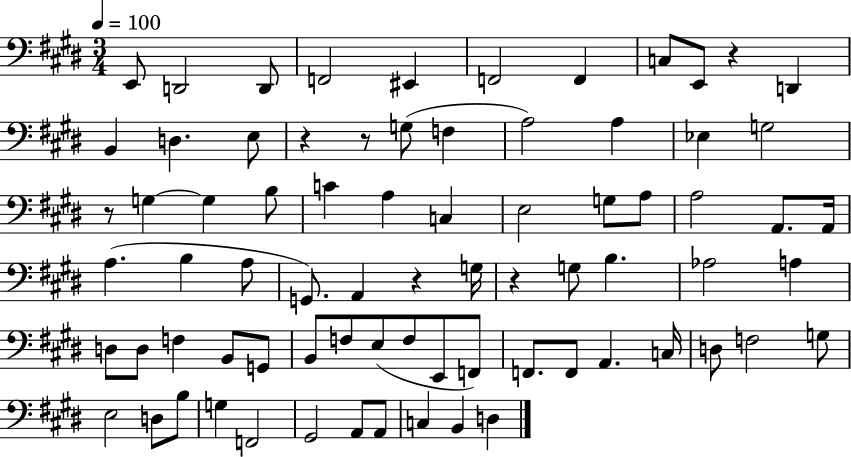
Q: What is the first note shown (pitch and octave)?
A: E2